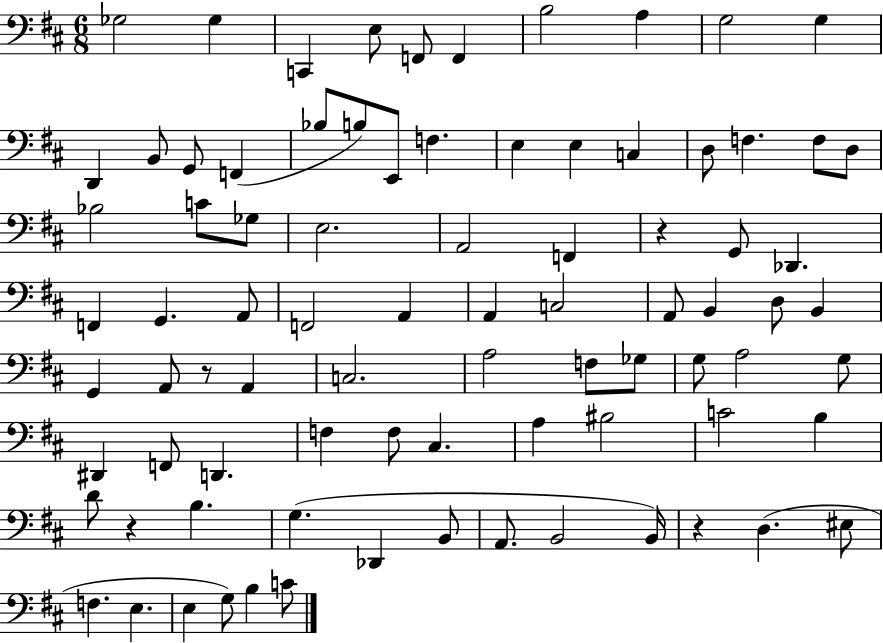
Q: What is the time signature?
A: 6/8